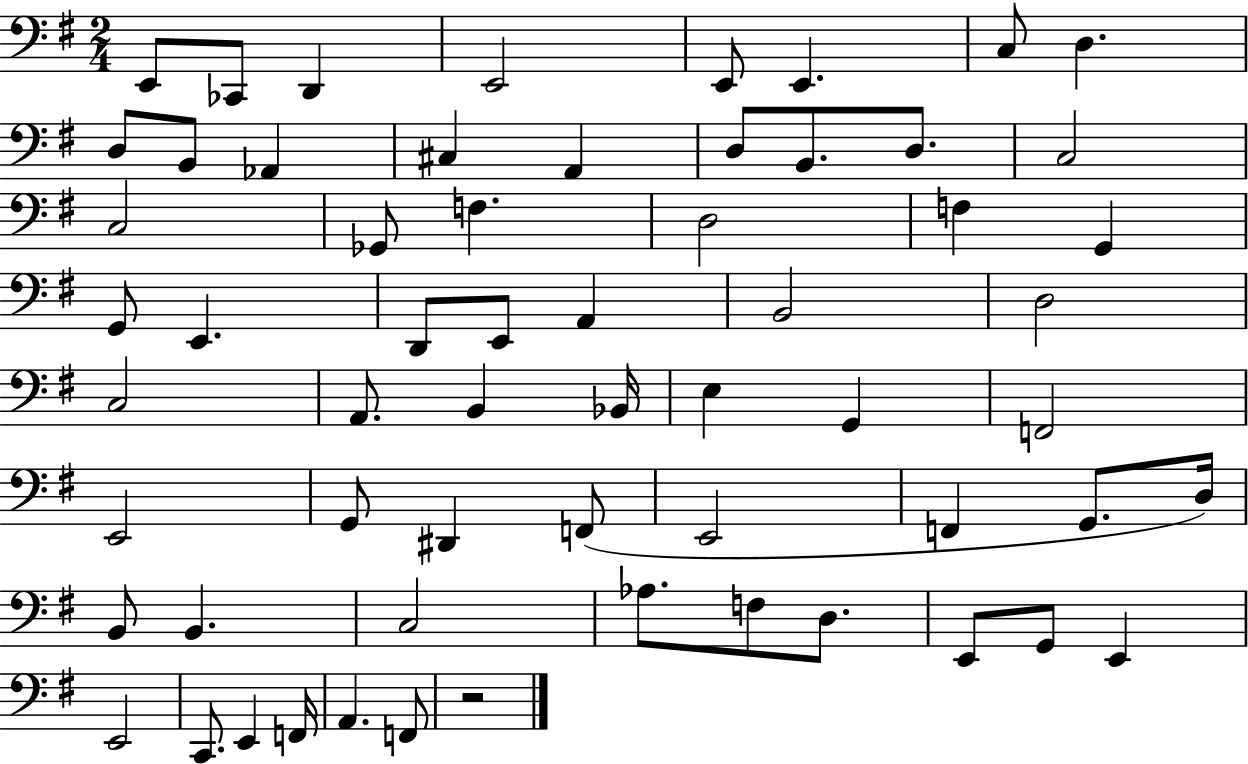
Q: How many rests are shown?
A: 1